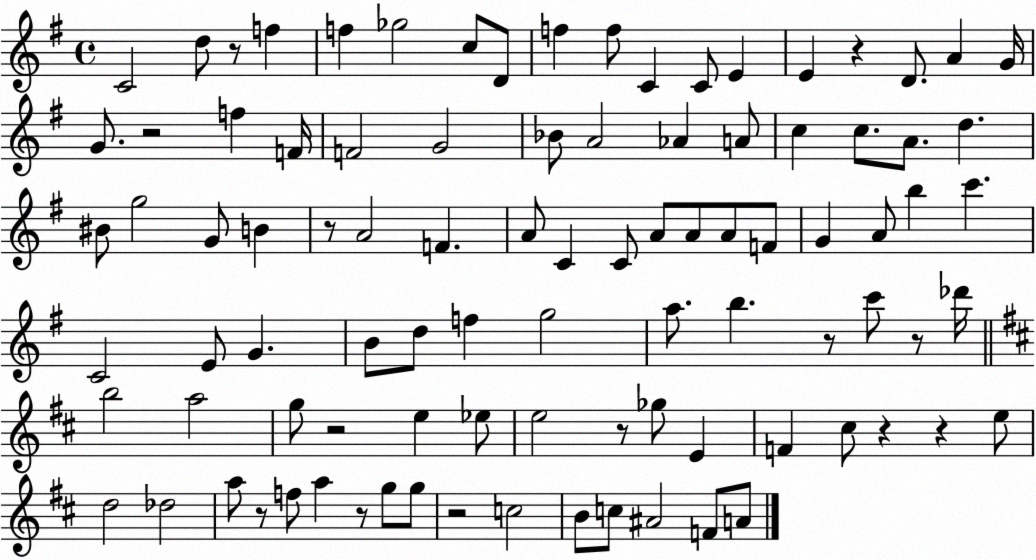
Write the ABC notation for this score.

X:1
T:
M:C
L:1/8
K:G
C4 d z =f2 | =f2 _g4 c D | =f2 =f C2 C E2 | E2 z2 D3/2 A2 G/2 |
G3/2 z4 =f2 =F/2 | =F4 G4 | _B A4 _A2 =A | c2 c3/2 A3/2 d3 |
^B g4 G =B2 | z A4 =F3 | A C2 C A A A =F | G2 A b2 c'3 |
C4 E G3 | B d =f2 g4 | a3/2 b3 z c' z _d'/2 ||
K:D
b4 a4 | g z4 e2 _e | e4 z _g E2 | =F2 c z2 z2 e |
d4 _d4 | a z =f a2 z g g | z4 =c4 | B =c ^A4 =F =A |]